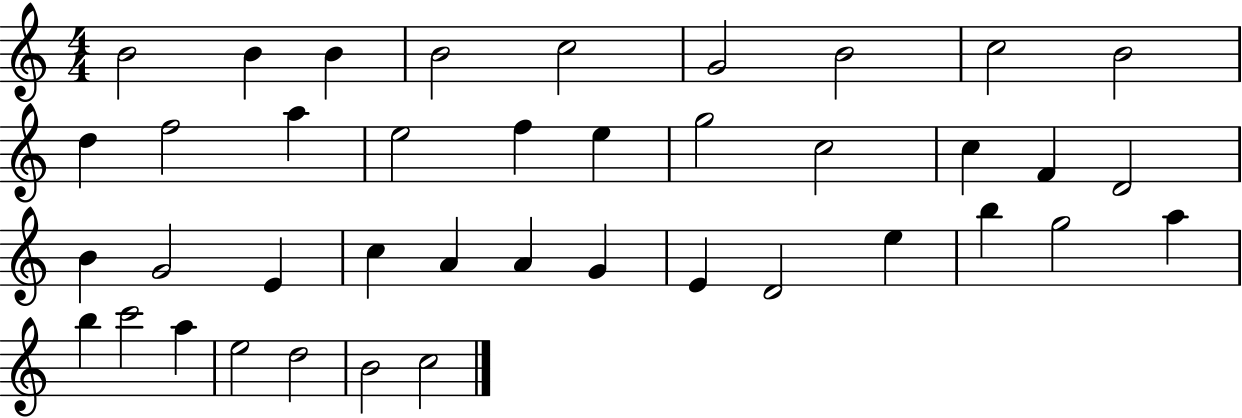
X:1
T:
M:4/4
L:1/8
K:C
B4 B2 B2 | B4 c4 | G4 B4 | c4 B4 |
d2 f4 a2 | e4 f2 e2 | g4 c4 | c2 F2 D4 |
B2 G4 E2 | c2 A2 A2 G2 | E2 D4 e2 | b2 g4 a2 |
b2 c'4 a2 | e4 d4 | B4 c4 |]